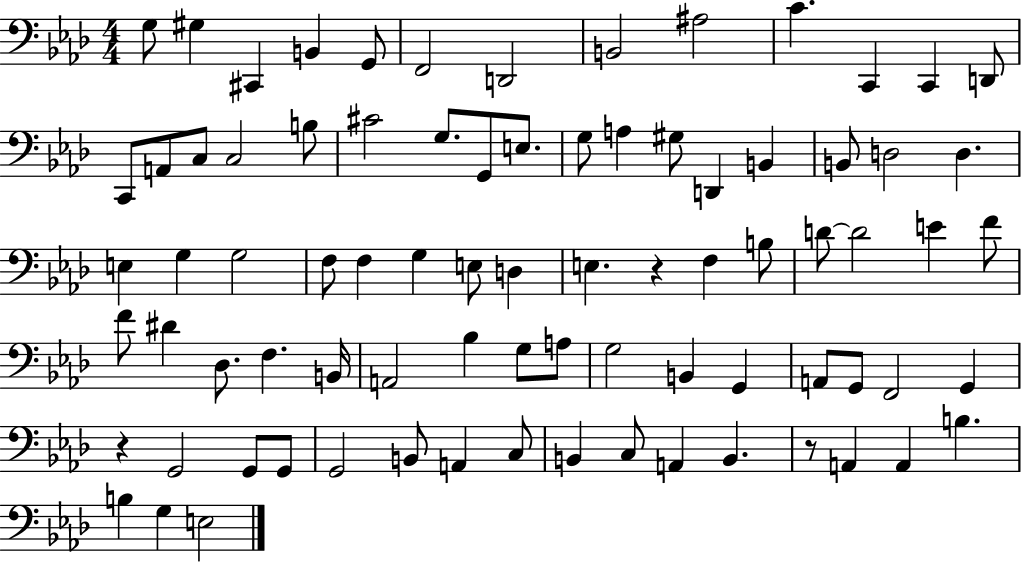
X:1
T:
M:4/4
L:1/8
K:Ab clef=bass
G, ^G,2 ^C,,2 =B,,2 =G,, | F,,4 =D,,4 | =B,,4 ^A,4 | C3 C,,2 C,,2 =D,, |
C,, =A,, C, C,4 =B, | ^C4 G,3/2 G,, =E,3/2 | G, =A,2 ^G, =D,,2 =B,,2 | =B,, =D,4 =D,3 |
=E,2 G,2 G,4 | F, F,2 G,2 =E, =D,2 | =E,3 z2 F,2 =B, | =D- =D4 =E2 F |
F ^D2 _D,3/2 F,3 =B,,/2 | =A,,4 B,2 G, =A, | G,4 =B,,2 G,,2 | =A,, G,, F,,4 G,,2 |
z2 G,,4 G,, G,, | G,,4 =B,, =A,,2 C, | =B,,2 C, =A,,2 =B,,3 | z =A,,2 =A,,2 =B,3 |
=B,2 G,2 =E,4 |]